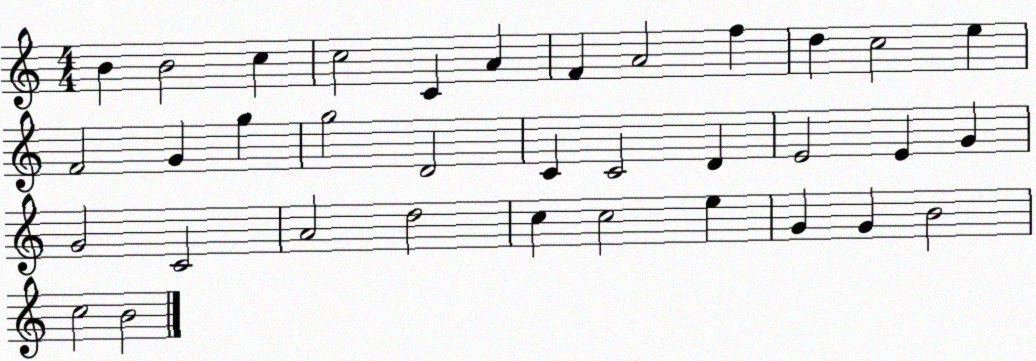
X:1
T:
M:4/4
L:1/8
K:C
B2 B4 c2 | c4 C2 A2 | F2 A4 f2 | d2 c4 e2 |
F4 G2 g2 | g4 D4 | C2 C4 D2 | E4 E2 G2 |
G4 C4 | A4 d4 | c2 c4 e2 | G2 G2 B4 |
c4 B4 |]